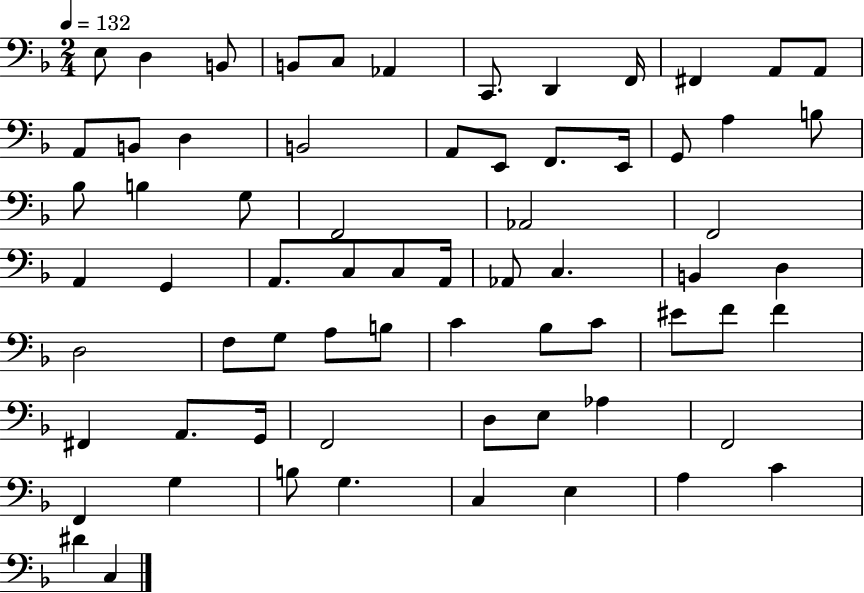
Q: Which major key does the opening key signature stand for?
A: F major